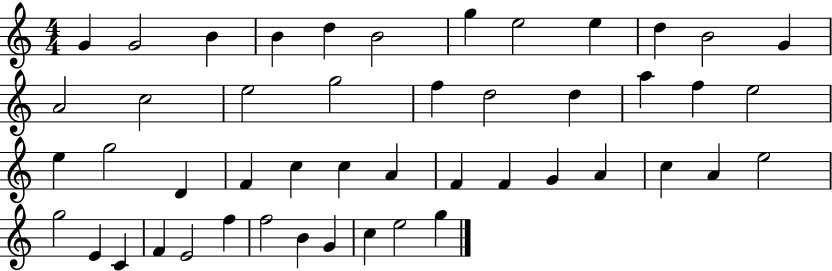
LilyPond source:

{
  \clef treble
  \numericTimeSignature
  \time 4/4
  \key c \major
  g'4 g'2 b'4 | b'4 d''4 b'2 | g''4 e''2 e''4 | d''4 b'2 g'4 | \break a'2 c''2 | e''2 g''2 | f''4 d''2 d''4 | a''4 f''4 e''2 | \break e''4 g''2 d'4 | f'4 c''4 c''4 a'4 | f'4 f'4 g'4 a'4 | c''4 a'4 e''2 | \break g''2 e'4 c'4 | f'4 e'2 f''4 | f''2 b'4 g'4 | c''4 e''2 g''4 | \break \bar "|."
}